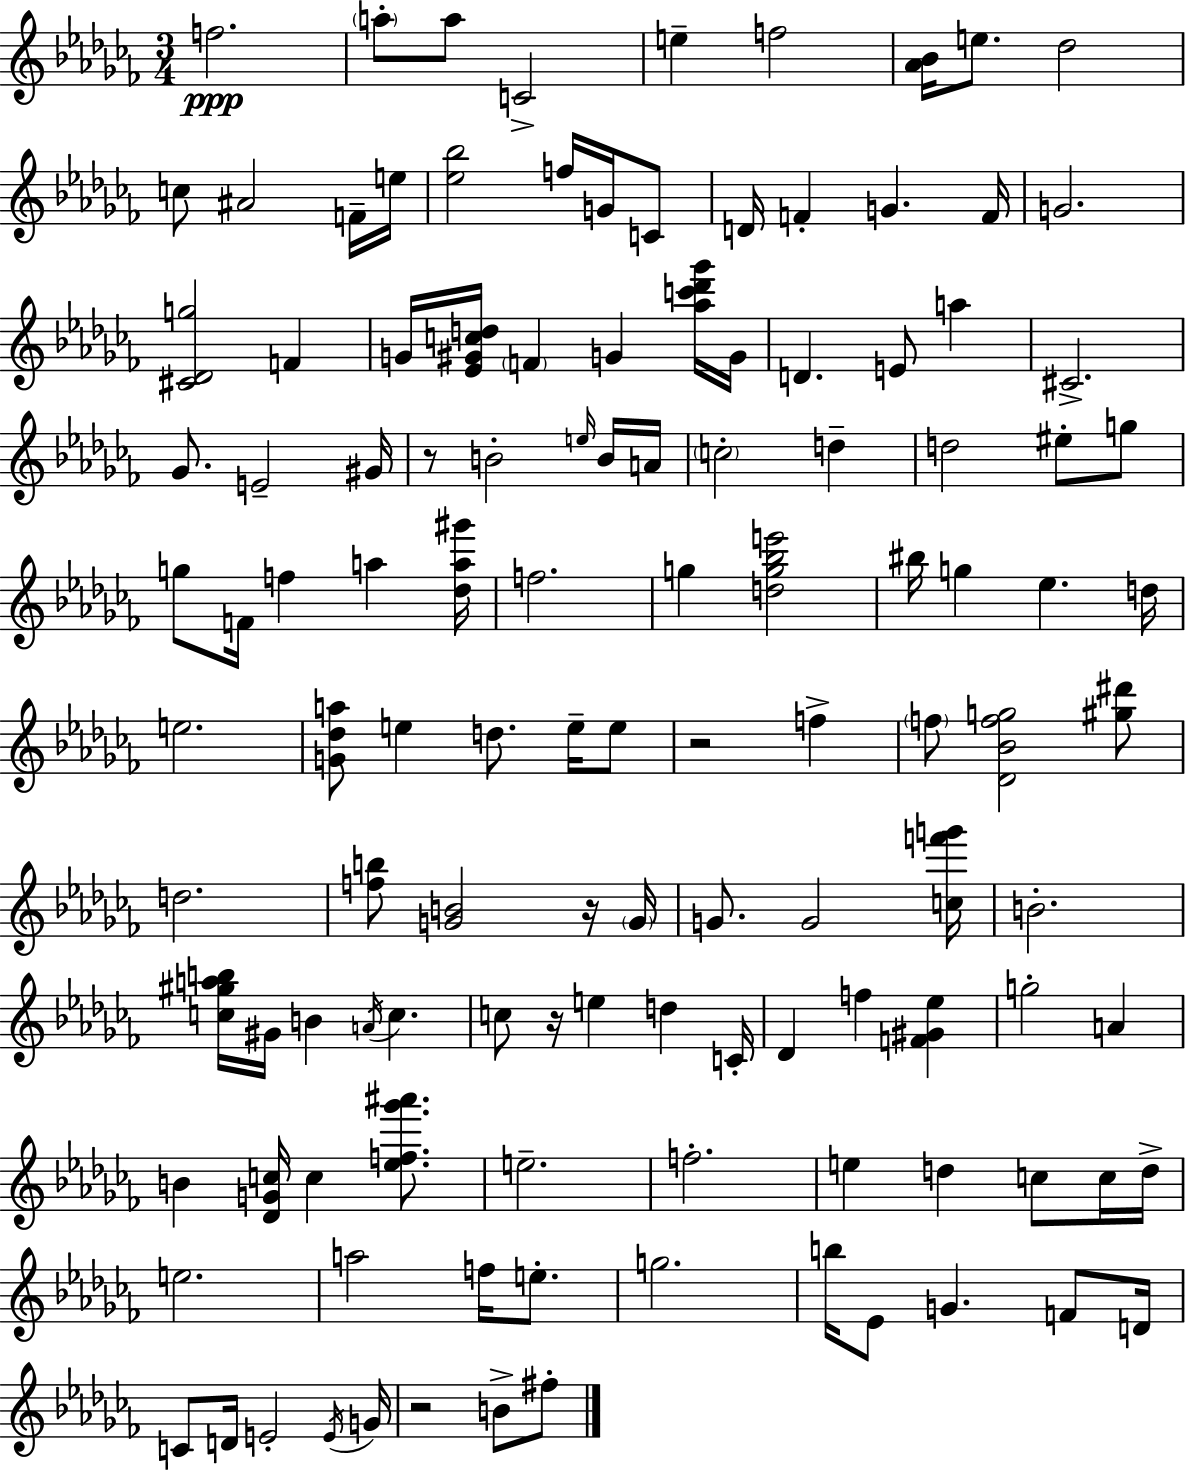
X:1
T:
M:3/4
L:1/8
K:Abm
!ppp!=f6 | .=a =a !accent!=C4 | !tenuto!=e2 =f4 | [AB]/2 =e3/2 d4 |
=c ^A4 !tenuto!=F/2 =e/2 | [eb]4 =f/2 =G/2 =C | =D/2 .=F2 =G3 =F/2 | =G6 |
[^CD=g]4 =F2 | =G/2 [E^G=c=d]/2 =F2 =G2 [a=c'_d'_g']/2 =G/2 | =D3 =E =a2 | !accent!^C6 |
G3/2 !tenuto!=E4 ^G/2 | z .=B4 {=e/2} =B/2 =A/2 | .=c4 !tenuto!=d2 | =d4 .^e =g |
=g =F/2 =f2 =a2 [d=a^g']/2 | =f6 | =g2 [=d=gb=e']4 | ^b/2 =g2 e3 =d/2 |
=e6 | [=Gd=a] =e2 =d3/2 !tenuto!=e/2 =e | z4 !accent!=f2 | =f [DB=f=g]4 [^g^d'] |
=d6 | [=f=b] [=G=B]4 z/2 =G/2 | =G3/2 =G4 [=c=f'=g']/2 | .=B6 |
[=c^g=a=b]/2 ^G/2 =B2 {/=A/2} =c3 | =c z/2 =e2 =d2 .=C/2 | D2 =f2 [=F^Ge]2 | .=g4 =A2 |
=B2 [D=G=c]/2 =c2 [e=f_g'^a']3/2 | !tenuto!=e6 | .=f6 | =e2 =d2 =c =c/2 !accent!=d/2 |
=e6 | =a4 =f/2 .=e3/2 | =g6 | =b/2 E =G3 =F =D/2 |
=C =D/2 .=E4 {/=E/2} =G/2 | z4 !accent!=B .^f |]